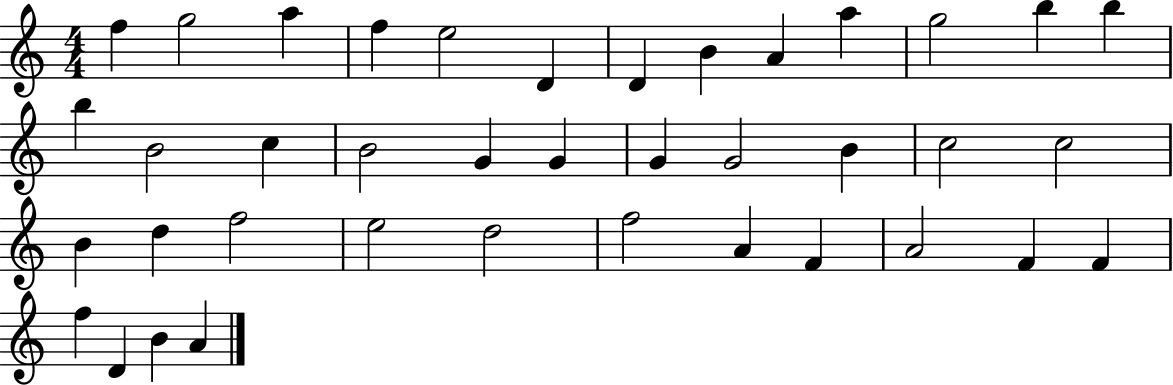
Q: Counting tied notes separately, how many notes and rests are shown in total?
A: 39